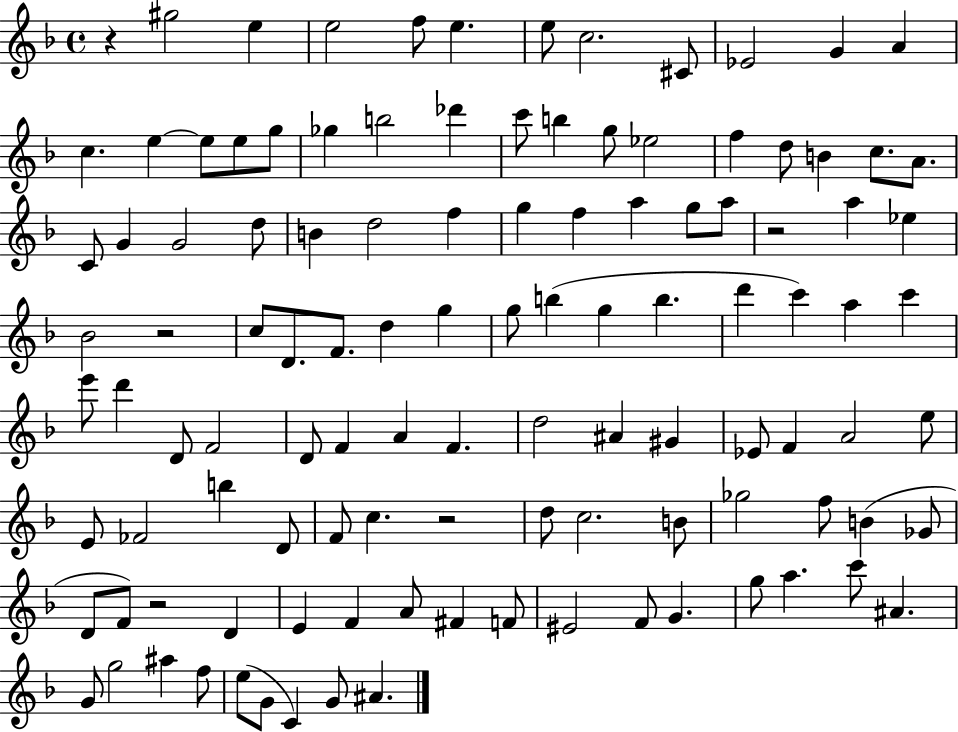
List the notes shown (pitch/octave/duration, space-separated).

R/q G#5/h E5/q E5/h F5/e E5/q. E5/e C5/h. C#4/e Eb4/h G4/q A4/q C5/q. E5/q E5/e E5/e G5/e Gb5/q B5/h Db6/q C6/e B5/q G5/e Eb5/h F5/q D5/e B4/q C5/e. A4/e. C4/e G4/q G4/h D5/e B4/q D5/h F5/q G5/q F5/q A5/q G5/e A5/e R/h A5/q Eb5/q Bb4/h R/h C5/e D4/e. F4/e. D5/q G5/q G5/e B5/q G5/q B5/q. D6/q C6/q A5/q C6/q E6/e D6/q D4/e F4/h D4/e F4/q A4/q F4/q. D5/h A#4/q G#4/q Eb4/e F4/q A4/h E5/e E4/e Fb4/h B5/q D4/e F4/e C5/q. R/h D5/e C5/h. B4/e Gb5/h F5/e B4/q Gb4/e D4/e F4/e R/h D4/q E4/q F4/q A4/e F#4/q F4/e E#4/h F4/e G4/q. G5/e A5/q. C6/e A#4/q. G4/e G5/h A#5/q F5/e E5/e G4/e C4/q G4/e A#4/q.